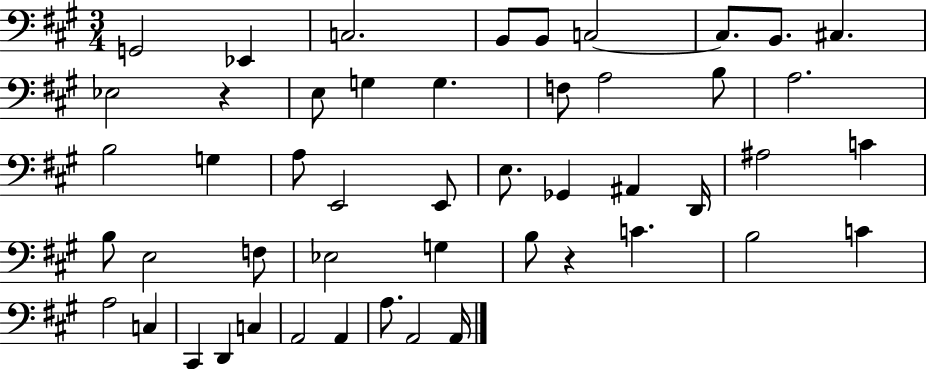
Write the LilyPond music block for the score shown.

{
  \clef bass
  \numericTimeSignature
  \time 3/4
  \key a \major
  g,2 ees,4 | c2. | b,8 b,8 c2~ | c8. b,8. cis4. | \break ees2 r4 | e8 g4 g4. | f8 a2 b8 | a2. | \break b2 g4 | a8 e,2 e,8 | e8. ges,4 ais,4 d,16 | ais2 c'4 | \break b8 e2 f8 | ees2 g4 | b8 r4 c'4. | b2 c'4 | \break a2 c4 | cis,4 d,4 c4 | a,2 a,4 | a8. a,2 a,16 | \break \bar "|."
}